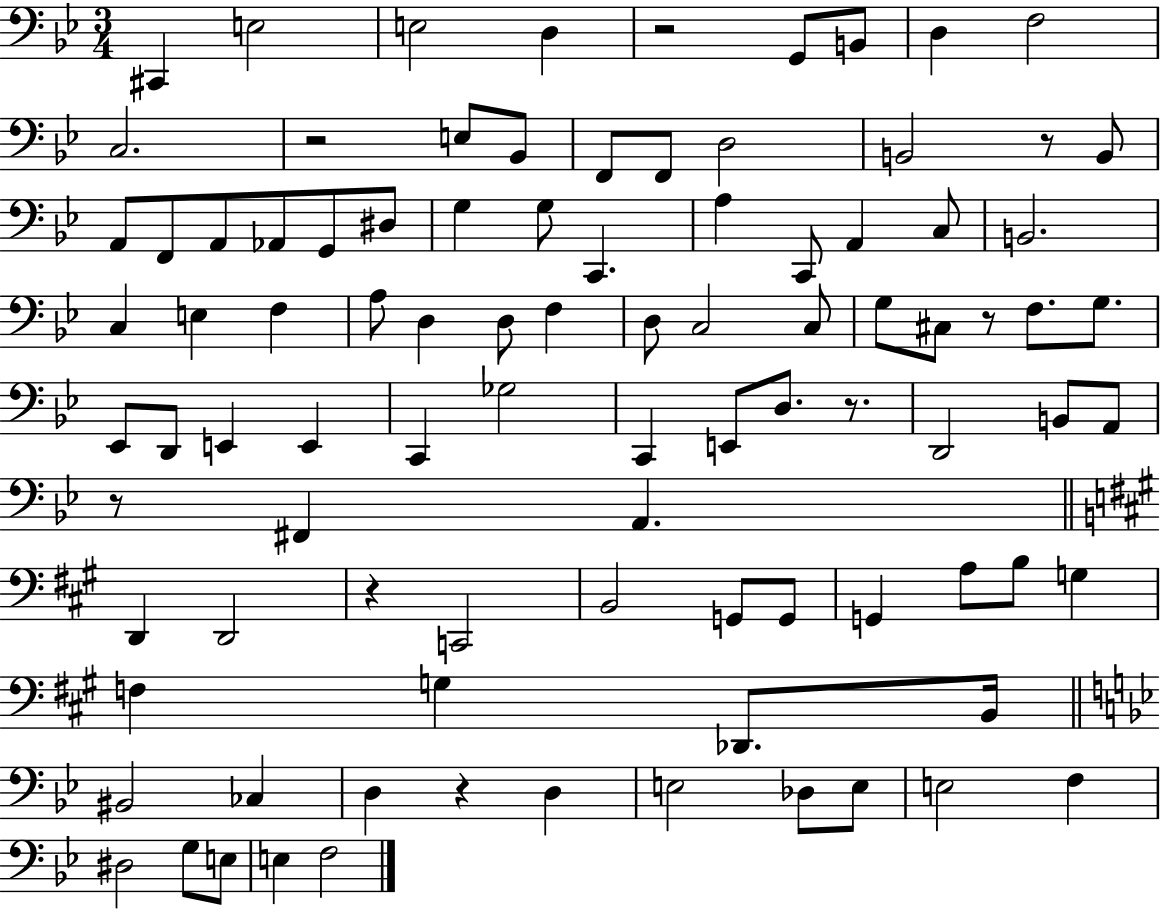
{
  \clef bass
  \numericTimeSignature
  \time 3/4
  \key bes \major
  cis,4 e2 | e2 d4 | r2 g,8 b,8 | d4 f2 | \break c2. | r2 e8 bes,8 | f,8 f,8 d2 | b,2 r8 b,8 | \break a,8 f,8 a,8 aes,8 g,8 dis8 | g4 g8 c,4. | a4 c,8 a,4 c8 | b,2. | \break c4 e4 f4 | a8 d4 d8 f4 | d8 c2 c8 | g8 cis8 r8 f8. g8. | \break ees,8 d,8 e,4 e,4 | c,4 ges2 | c,4 e,8 d8. r8. | d,2 b,8 a,8 | \break r8 fis,4 a,4. | \bar "||" \break \key a \major d,4 d,2 | r4 c,2 | b,2 g,8 g,8 | g,4 a8 b8 g4 | \break f4 g4 des,8. b,16 | \bar "||" \break \key g \minor bis,2 ces4 | d4 r4 d4 | e2 des8 e8 | e2 f4 | \break dis2 g8 e8 | e4 f2 | \bar "|."
}